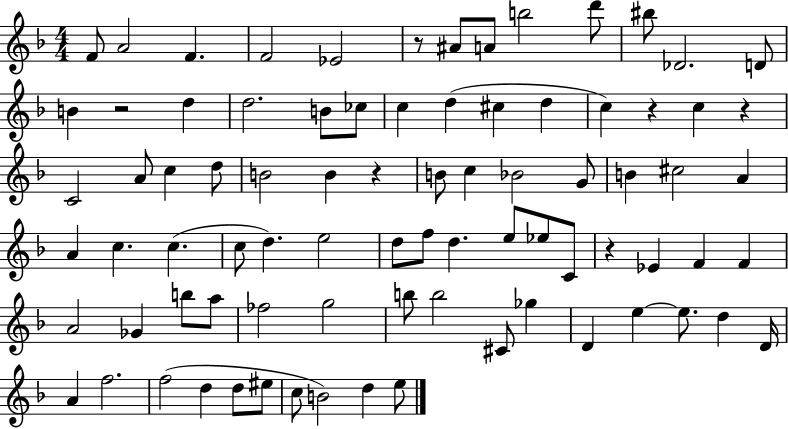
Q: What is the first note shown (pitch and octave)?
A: F4